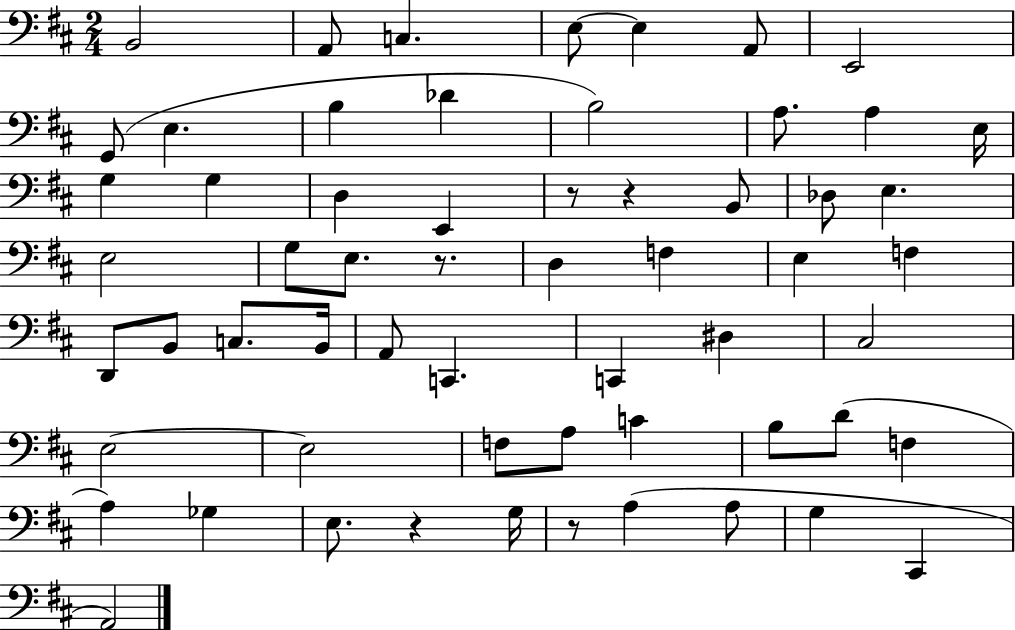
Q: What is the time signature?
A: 2/4